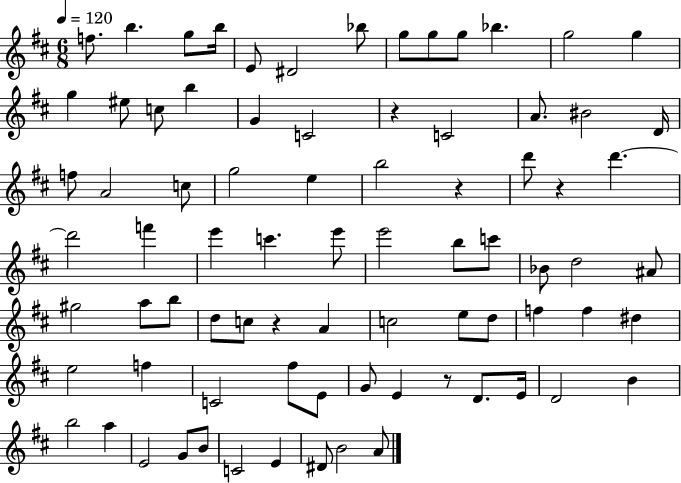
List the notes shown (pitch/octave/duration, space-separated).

F5/e. B5/q. G5/e B5/s E4/e D#4/h Bb5/e G5/e G5/e G5/e Bb5/q. G5/h G5/q G5/q E#5/e C5/e B5/q G4/q C4/h R/q C4/h A4/e. B#4/h D4/s F5/e A4/h C5/e G5/h E5/q B5/h R/q D6/e R/q D6/q. D6/h F6/q E6/q C6/q. E6/e E6/h B5/e C6/e Bb4/e D5/h A#4/e G#5/h A5/e B5/e D5/e C5/e R/q A4/q C5/h E5/e D5/e F5/q F5/q D#5/q E5/h F5/q C4/h F#5/e E4/e G4/e E4/q R/e D4/e. E4/s D4/h B4/q B5/h A5/q E4/h G4/e B4/e C4/h E4/q D#4/e B4/h A4/e